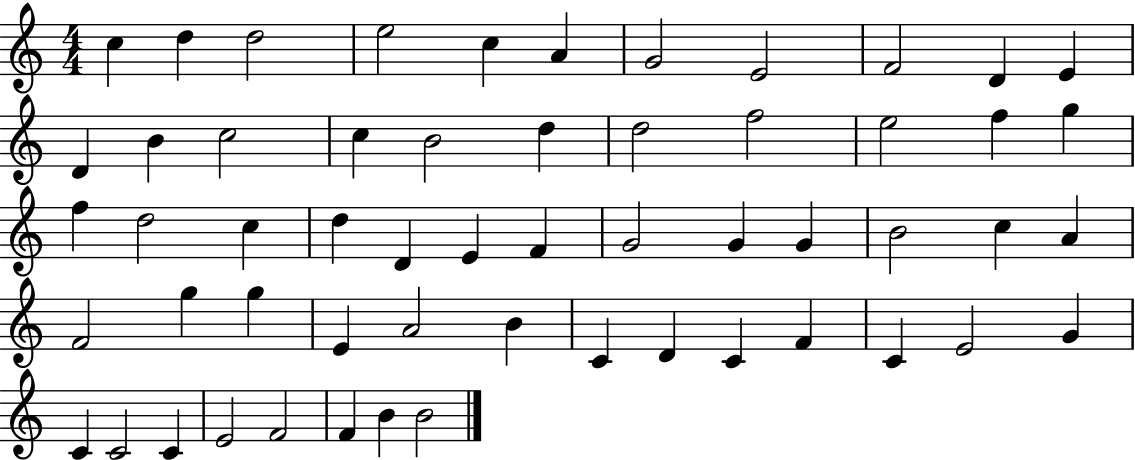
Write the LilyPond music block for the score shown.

{
  \clef treble
  \numericTimeSignature
  \time 4/4
  \key c \major
  c''4 d''4 d''2 | e''2 c''4 a'4 | g'2 e'2 | f'2 d'4 e'4 | \break d'4 b'4 c''2 | c''4 b'2 d''4 | d''2 f''2 | e''2 f''4 g''4 | \break f''4 d''2 c''4 | d''4 d'4 e'4 f'4 | g'2 g'4 g'4 | b'2 c''4 a'4 | \break f'2 g''4 g''4 | e'4 a'2 b'4 | c'4 d'4 c'4 f'4 | c'4 e'2 g'4 | \break c'4 c'2 c'4 | e'2 f'2 | f'4 b'4 b'2 | \bar "|."
}